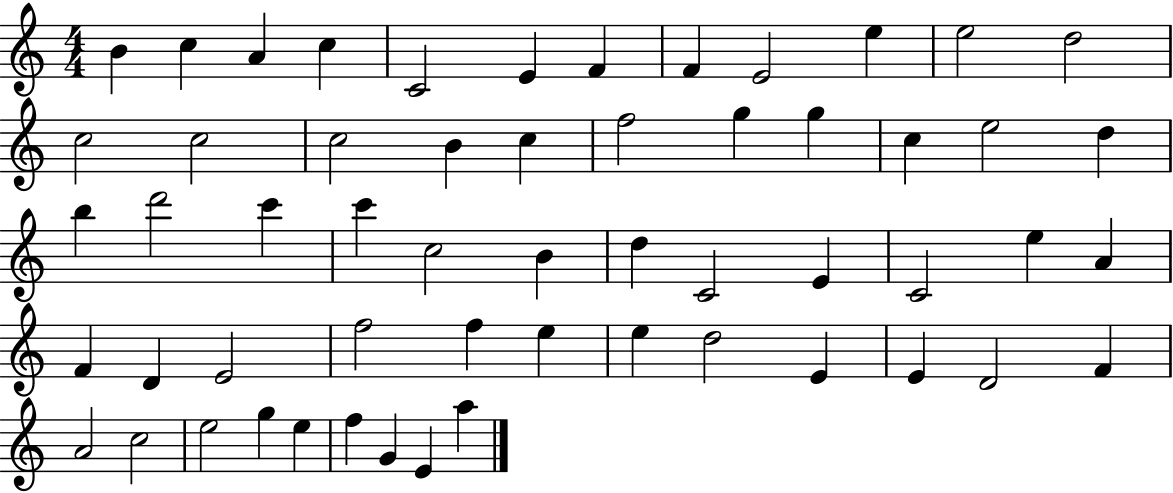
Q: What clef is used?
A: treble